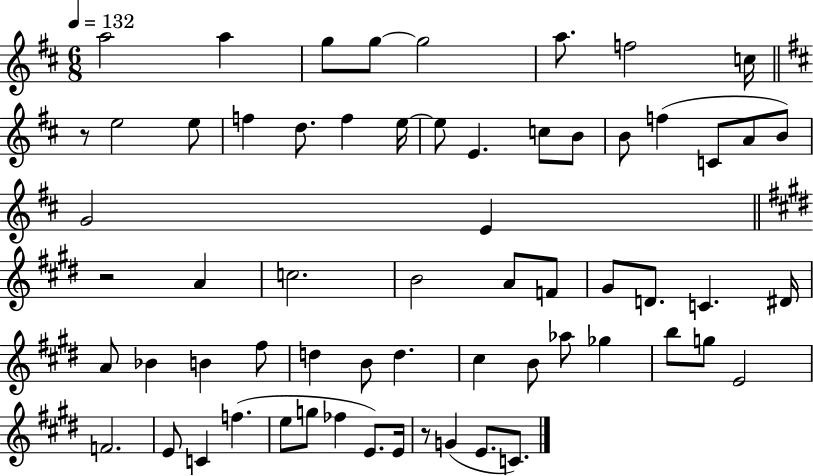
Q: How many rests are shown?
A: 3